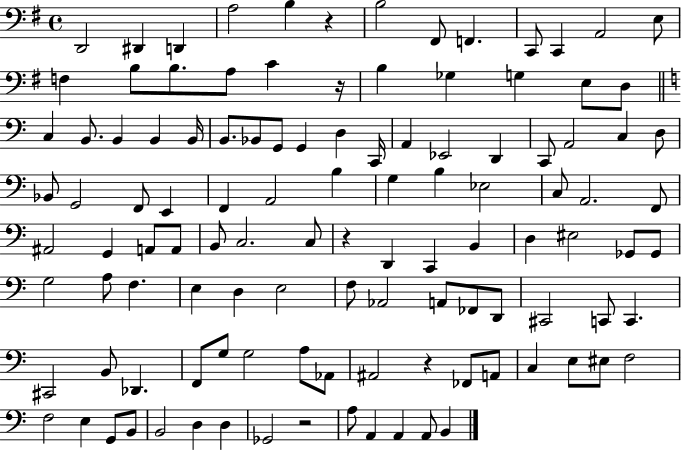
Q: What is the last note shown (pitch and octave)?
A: B2